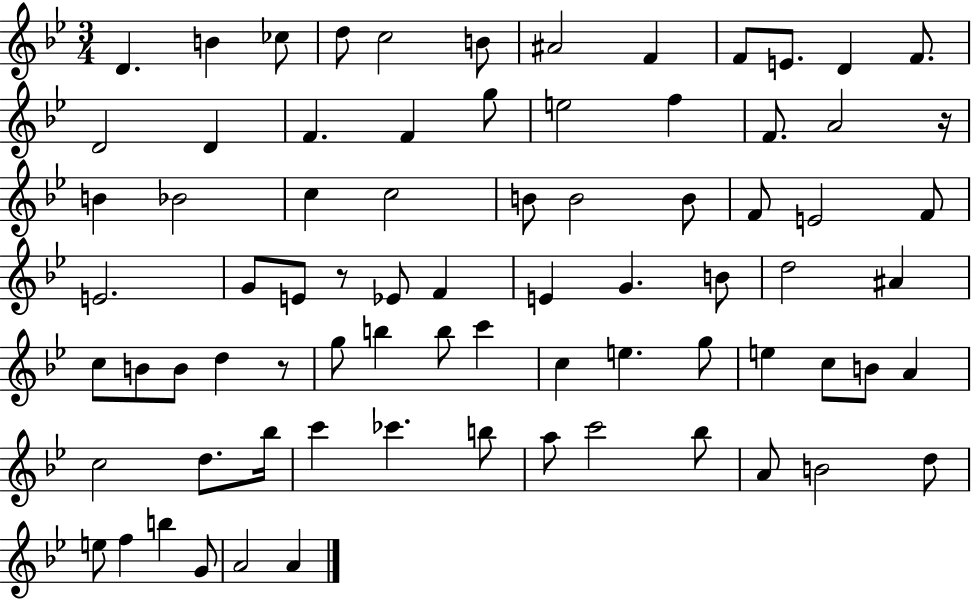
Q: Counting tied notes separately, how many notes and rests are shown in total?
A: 77